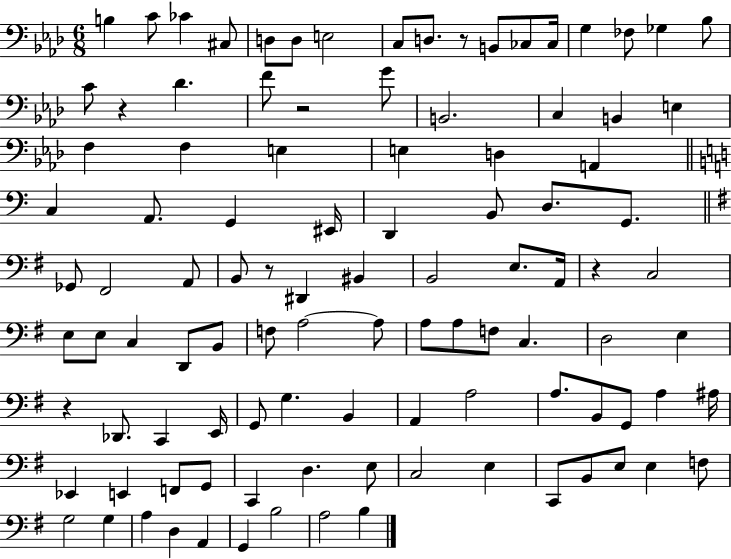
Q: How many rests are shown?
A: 6